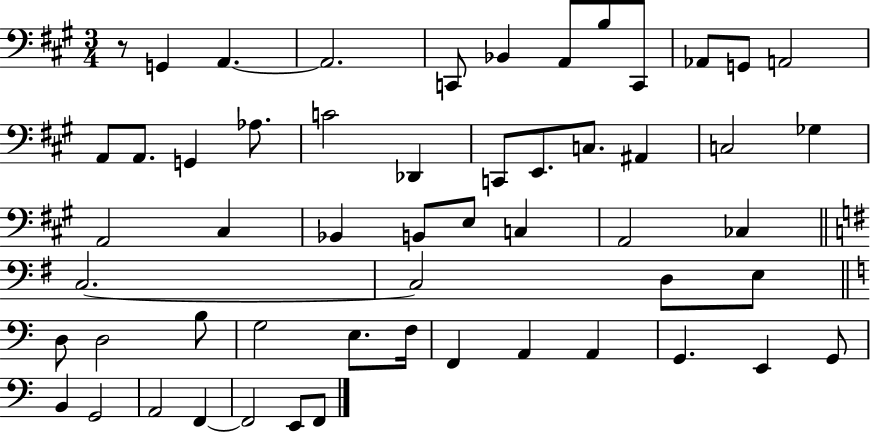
R/e G2/q A2/q. A2/h. C2/e Bb2/q A2/e B3/e C2/e Ab2/e G2/e A2/h A2/e A2/e. G2/q Ab3/e. C4/h Db2/q C2/e E2/e. C3/e. A#2/q C3/h Gb3/q A2/h C#3/q Bb2/q B2/e E3/e C3/q A2/h Cb3/q C3/h. C3/h D3/e E3/e D3/e D3/h B3/e G3/h E3/e. F3/s F2/q A2/q A2/q G2/q. E2/q G2/e B2/q G2/h A2/h F2/q F2/h E2/e F2/e